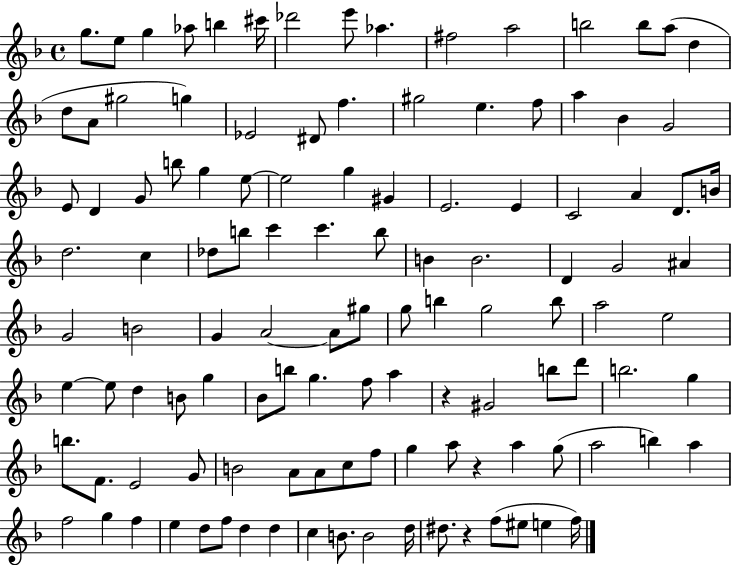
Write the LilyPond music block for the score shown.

{
  \clef treble
  \time 4/4
  \defaultTimeSignature
  \key f \major
  g''8. e''8 g''4 aes''8 b''4 cis'''16 | des'''2 e'''8 aes''4. | fis''2 a''2 | b''2 b''8 a''8( d''4 | \break d''8 a'8 gis''2 g''4) | ees'2 dis'8 f''4. | gis''2 e''4. f''8 | a''4 bes'4 g'2 | \break e'8 d'4 g'8 b''8 g''4 e''8~ | e''2 g''4 gis'4 | e'2. e'4 | c'2 a'4 d'8. b'16 | \break d''2. c''4 | des''8 b''8 c'''4 c'''4. b''8 | b'4 b'2. | d'4 g'2 ais'4 | \break g'2 b'2 | g'4 a'2~ a'8 gis''8 | g''8 b''4 g''2 b''8 | a''2 e''2 | \break e''4~ e''8 d''4 b'8 g''4 | bes'8 b''8 g''4. f''8 a''4 | r4 gis'2 b''8 d'''8 | b''2. g''4 | \break b''8. f'8. e'2 g'8 | b'2 a'8 a'8 c''8 f''8 | g''4 a''8 r4 a''4 g''8( | a''2 b''4) a''4 | \break f''2 g''4 f''4 | e''4 d''8 f''8 d''4 d''4 | c''4 b'8. b'2 d''16 | dis''8. r4 f''8( eis''8 e''4 f''16) | \break \bar "|."
}